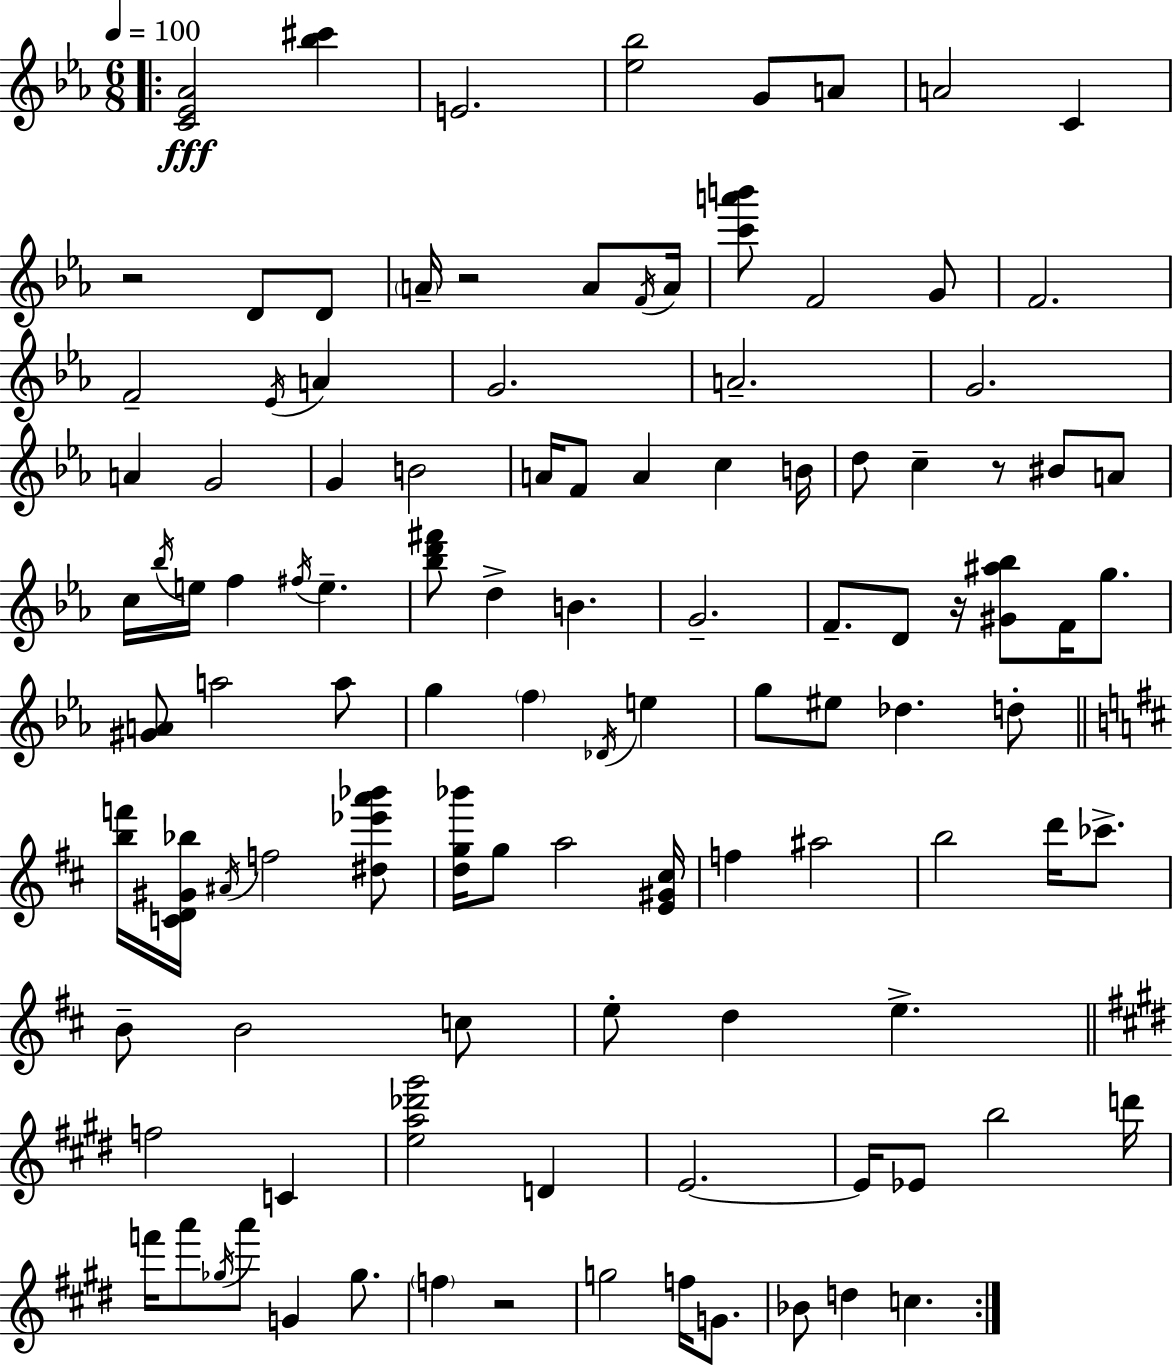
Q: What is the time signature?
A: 6/8